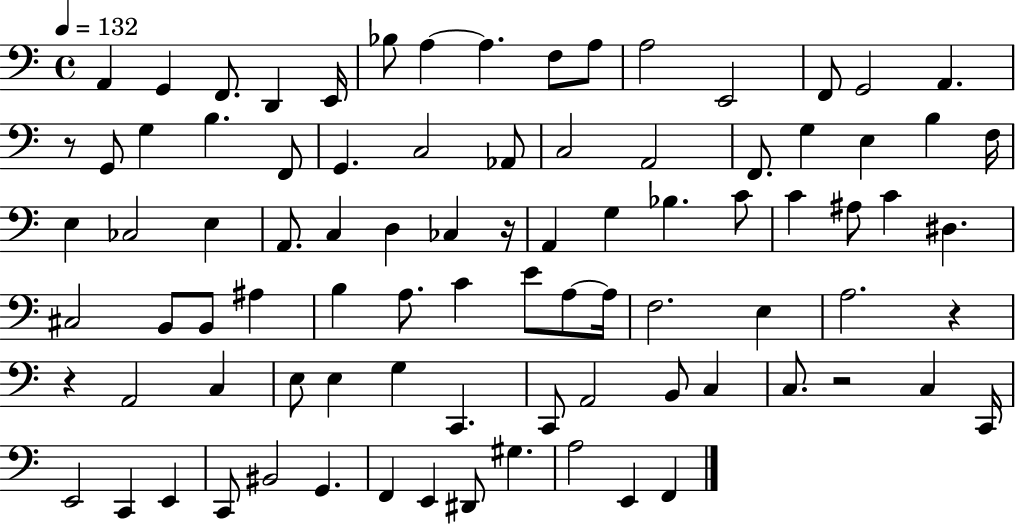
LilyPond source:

{
  \clef bass
  \time 4/4
  \defaultTimeSignature
  \key c \major
  \tempo 4 = 132
  a,4 g,4 f,8. d,4 e,16 | bes8 a4~ a4. f8 a8 | a2 e,2 | f,8 g,2 a,4. | \break r8 g,8 g4 b4. f,8 | g,4. c2 aes,8 | c2 a,2 | f,8. g4 e4 b4 f16 | \break e4 ces2 e4 | a,8. c4 d4 ces4 r16 | a,4 g4 bes4. c'8 | c'4 ais8 c'4 dis4. | \break cis2 b,8 b,8 ais4 | b4 a8. c'4 e'8 a8~ a16 | f2. e4 | a2. r4 | \break r4 a,2 c4 | e8 e4 g4 c,4. | c,8 a,2 b,8 c4 | c8. r2 c4 c,16 | \break e,2 c,4 e,4 | c,8 bis,2 g,4. | f,4 e,4 dis,8 gis4. | a2 e,4 f,4 | \break \bar "|."
}